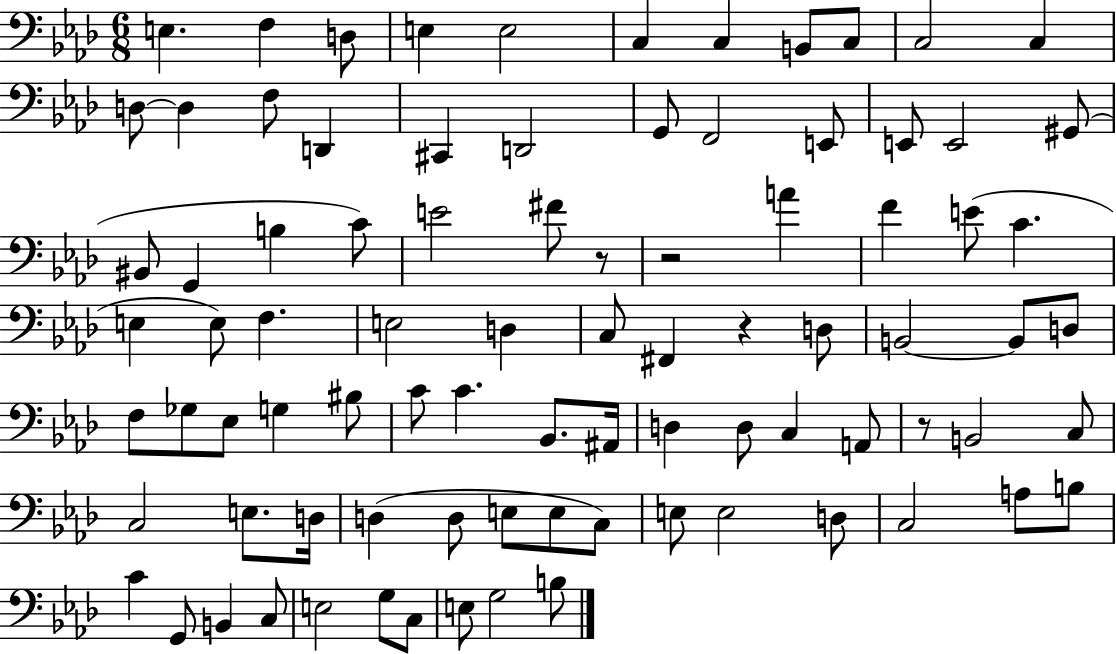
E3/q. F3/q D3/e E3/q E3/h C3/q C3/q B2/e C3/e C3/h C3/q D3/e D3/q F3/e D2/q C#2/q D2/h G2/e F2/h E2/e E2/e E2/h G#2/e B#2/e G2/q B3/q C4/e E4/h F#4/e R/e R/h A4/q F4/q E4/e C4/q. E3/q E3/e F3/q. E3/h D3/q C3/e F#2/q R/q D3/e B2/h B2/e D3/e F3/e Gb3/e Eb3/e G3/q B#3/e C4/e C4/q. Bb2/e. A#2/s D3/q D3/e C3/q A2/e R/e B2/h C3/e C3/h E3/e. D3/s D3/q D3/e E3/e E3/e C3/e E3/e E3/h D3/e C3/h A3/e B3/e C4/q G2/e B2/q C3/e E3/h G3/e C3/e E3/e G3/h B3/e